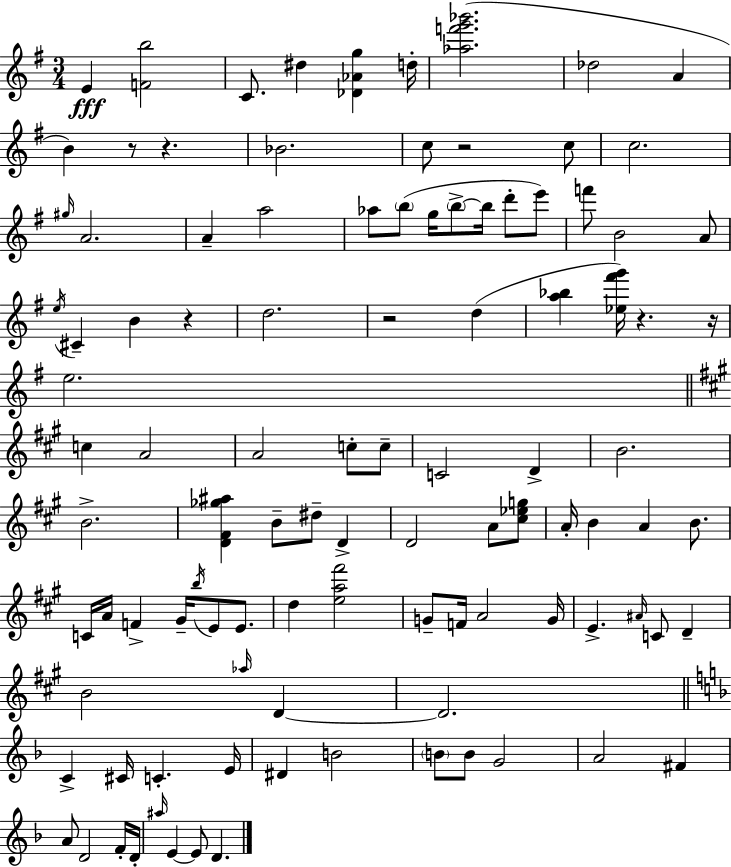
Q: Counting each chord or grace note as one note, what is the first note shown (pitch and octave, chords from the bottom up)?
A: E4